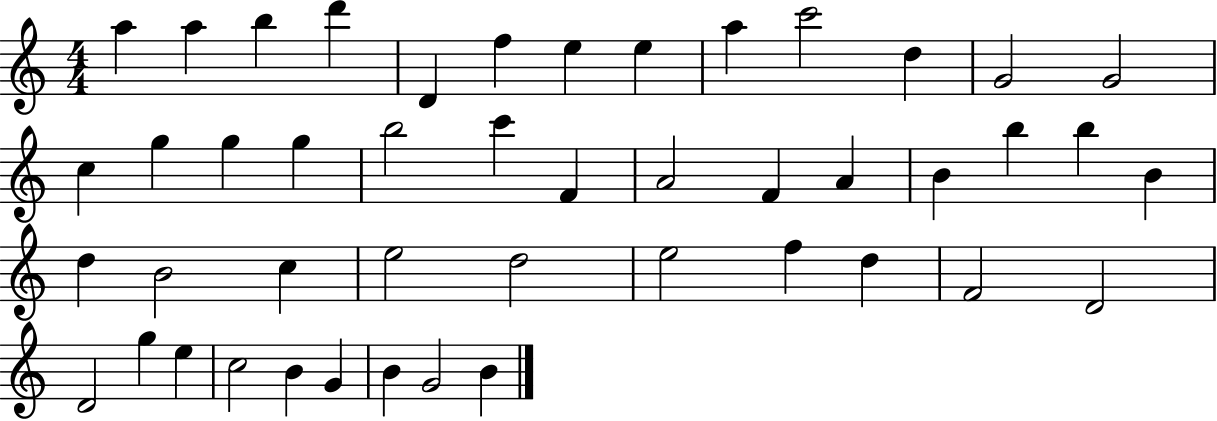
A5/q A5/q B5/q D6/q D4/q F5/q E5/q E5/q A5/q C6/h D5/q G4/h G4/h C5/q G5/q G5/q G5/q B5/h C6/q F4/q A4/h F4/q A4/q B4/q B5/q B5/q B4/q D5/q B4/h C5/q E5/h D5/h E5/h F5/q D5/q F4/h D4/h D4/h G5/q E5/q C5/h B4/q G4/q B4/q G4/h B4/q